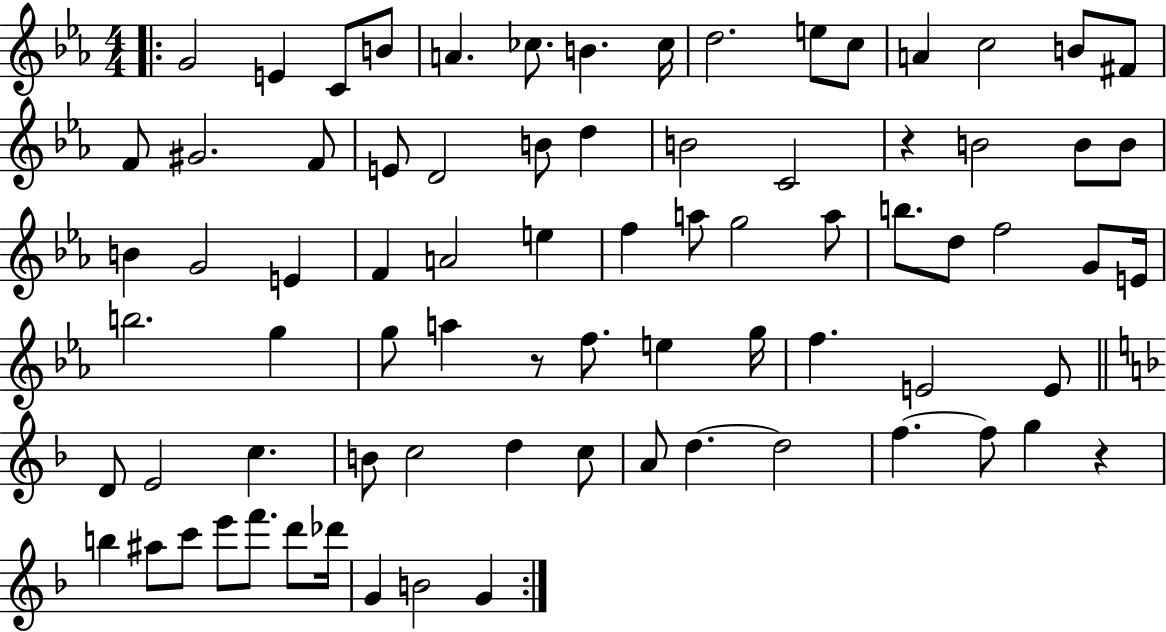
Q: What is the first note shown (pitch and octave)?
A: G4